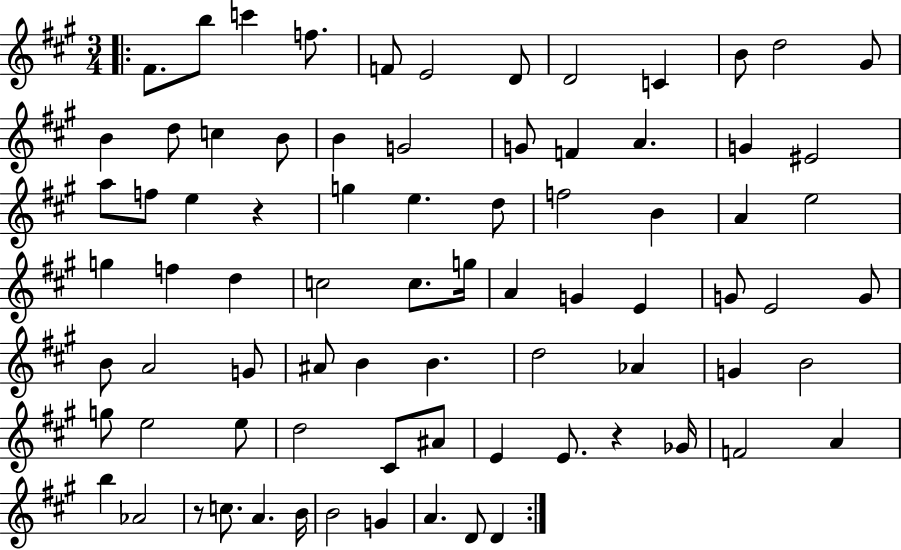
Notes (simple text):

F#4/e. B5/e C6/q F5/e. F4/e E4/h D4/e D4/h C4/q B4/e D5/h G#4/e B4/q D5/e C5/q B4/e B4/q G4/h G4/e F4/q A4/q. G4/q E#4/h A5/e F5/e E5/q R/q G5/q E5/q. D5/e F5/h B4/q A4/q E5/h G5/q F5/q D5/q C5/h C5/e. G5/s A4/q G4/q E4/q G4/e E4/h G4/e B4/e A4/h G4/e A#4/e B4/q B4/q. D5/h Ab4/q G4/q B4/h G5/e E5/h E5/e D5/h C#4/e A#4/e E4/q E4/e. R/q Gb4/s F4/h A4/q B5/q Ab4/h R/e C5/e. A4/q. B4/s B4/h G4/q A4/q. D4/e D4/q